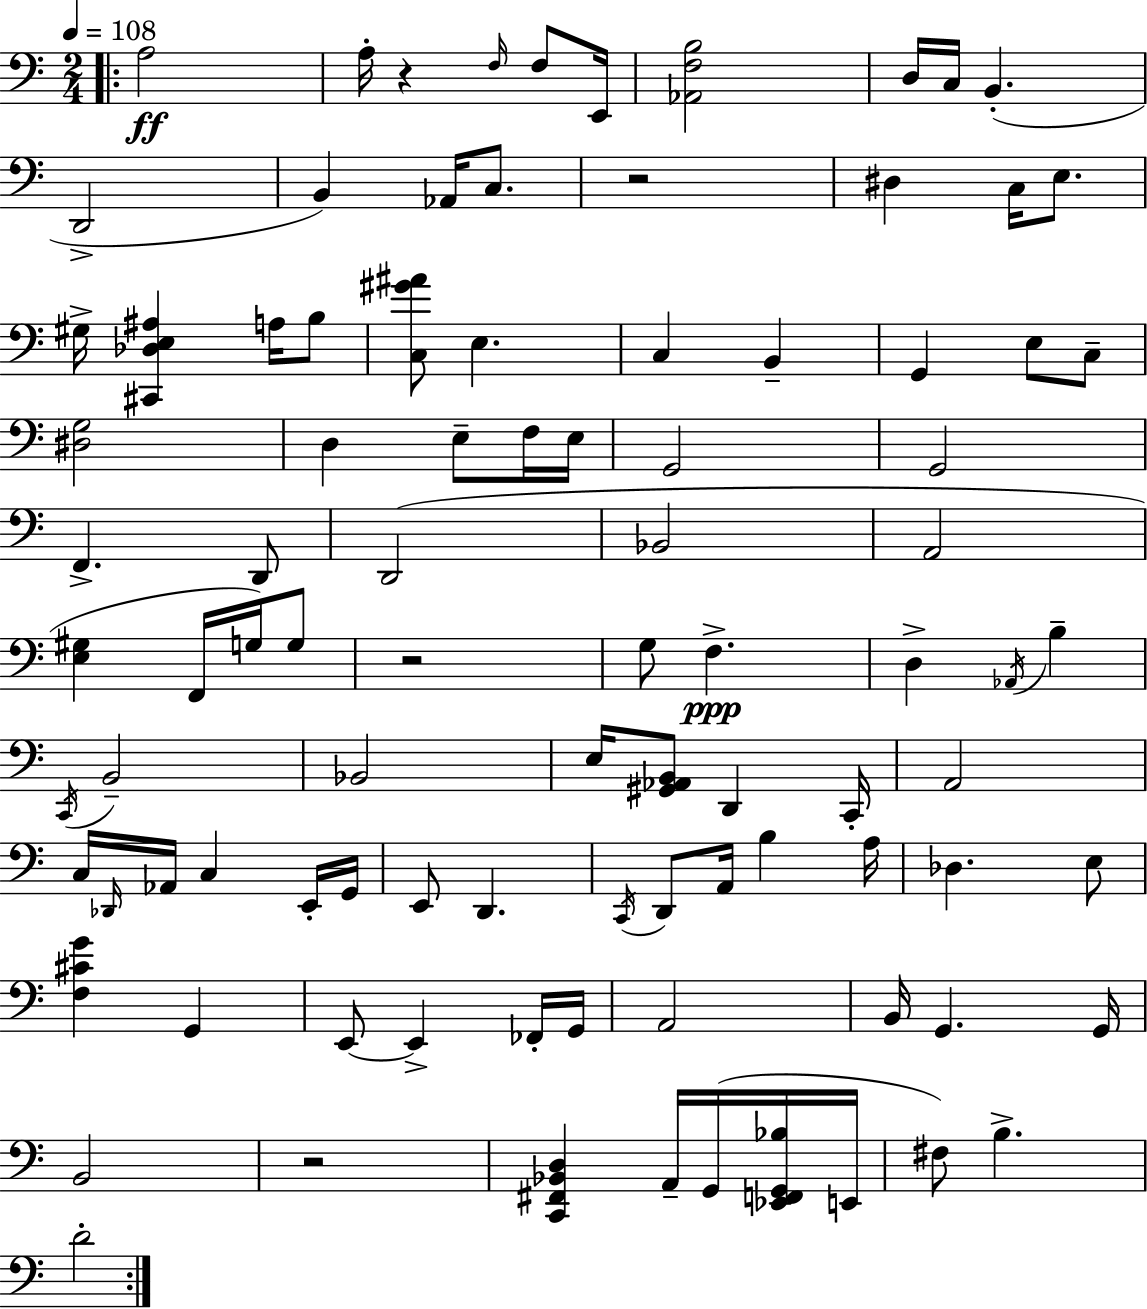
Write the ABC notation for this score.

X:1
T:
M:2/4
L:1/8
Q:1/4=108
K:Am clef=bass
|: !ff!A,4 | .A,/2 z2 {F,/2} F, E,,/2 | [_A,,F,B,]4 | D,/2 C,/2 (.B,,3 |
!accent!D,,4 | B,,2) _A,,/2 C,3/2 | z4 | ^D,2 C,/2 E,3/2 |
!accent!^G,/2 [^C,,_D,E,^A,]2 =A,/2 B, | [C,^G^A] E,3 | C,2 !tenuto!B,,2 | G,,2 E, !tenuto!C, |
[^D,G,]4 | D,2 !tenuto!E, F,/2 E,/2 | G,,4 | G,,4 |
!accent!F,,3 D,, | (D,,4 | _B,,4 | A,,4 |
[E,^G,]2 F,,/2 =G,/2) =G, | z4 | G, !ppp!!accent!F,3 | !accent!D,2 {/_A,,/2} !tenuto!B,2 |
{/C,,/2} !tenuto!B,,4 | _B,,4 | E,/2 [^G,,_A,,B,,] D,,2 .C,,/2 | A,,4 |
C,/2 {_D,,/2} _A,,/2 C,2 .E,,/2 G,,/2 | E,, D,,3 | {/C,,/2} D,, A,,/2 B,2 A,/2 | _D,3 E, |
[F,^CG]2 G,,2 | E,,- !accent!E,,2 ._F,,/2 G,,/2 | A,,4 | B,,/2 G,,3 G,,/2 |
B,,4 | z4 | [C,,^F,,_B,,D,]2 !tenuto!A,,/2 (G,,/2 [_E,,=F,,G,,_B,]/2 =E,,/2 | ^F,) !accent!B,3 |
.D4 :|